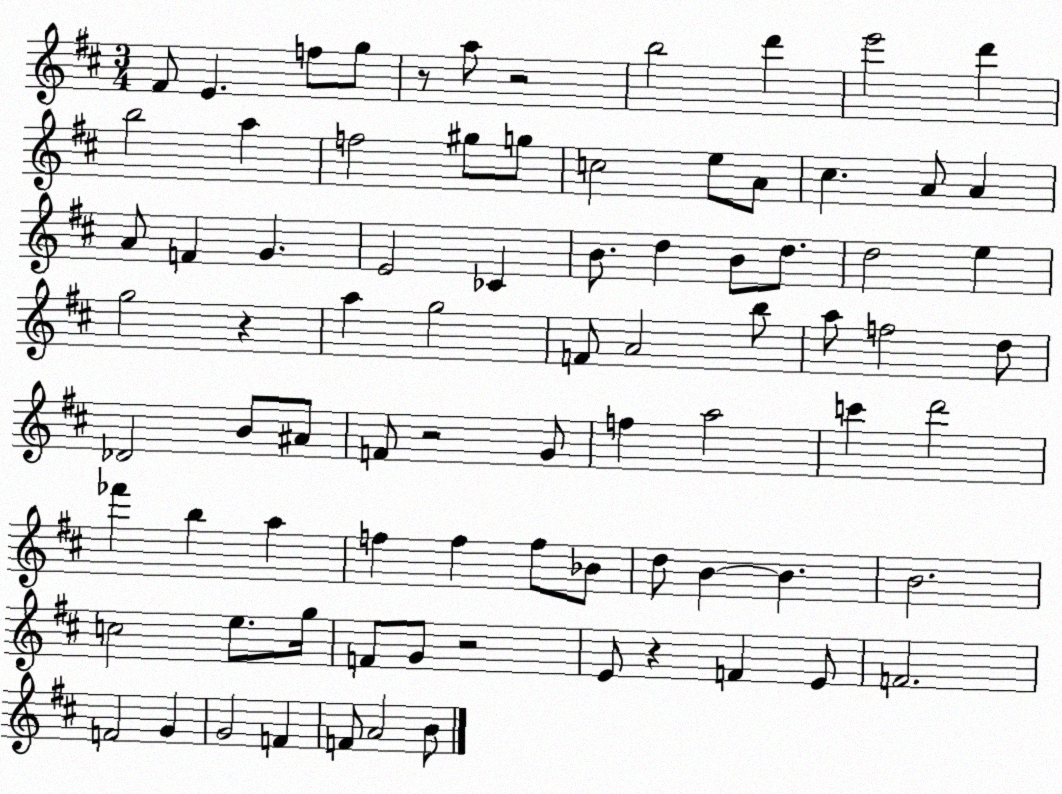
X:1
T:
M:3/4
L:1/8
K:D
F E3 =f g | z a z4 | b4 d'2 | e'4 d'2 |
b4 a2 | =f4 ^g =g | =c4 e A | c3 A A2 |
A =F2 G3 | E4 _C2 | B3/2 d2 B d3/2 | d4 e2 |
g4 z2 | a2 g4 | =F A4 b | a =f4 d |
_D4 B ^A | =F z4 G | =f2 a4 | =c'2 d'4 |
_f'2 b2 a2 | =f2 =f2 =f _B | d B2- B3 | B6 |
=c4 e3/2 g/2 | =F G z4 | E z2 =F2 E | =F6 |
=F4 G2 | G4 =F2 | =F A4 B |]